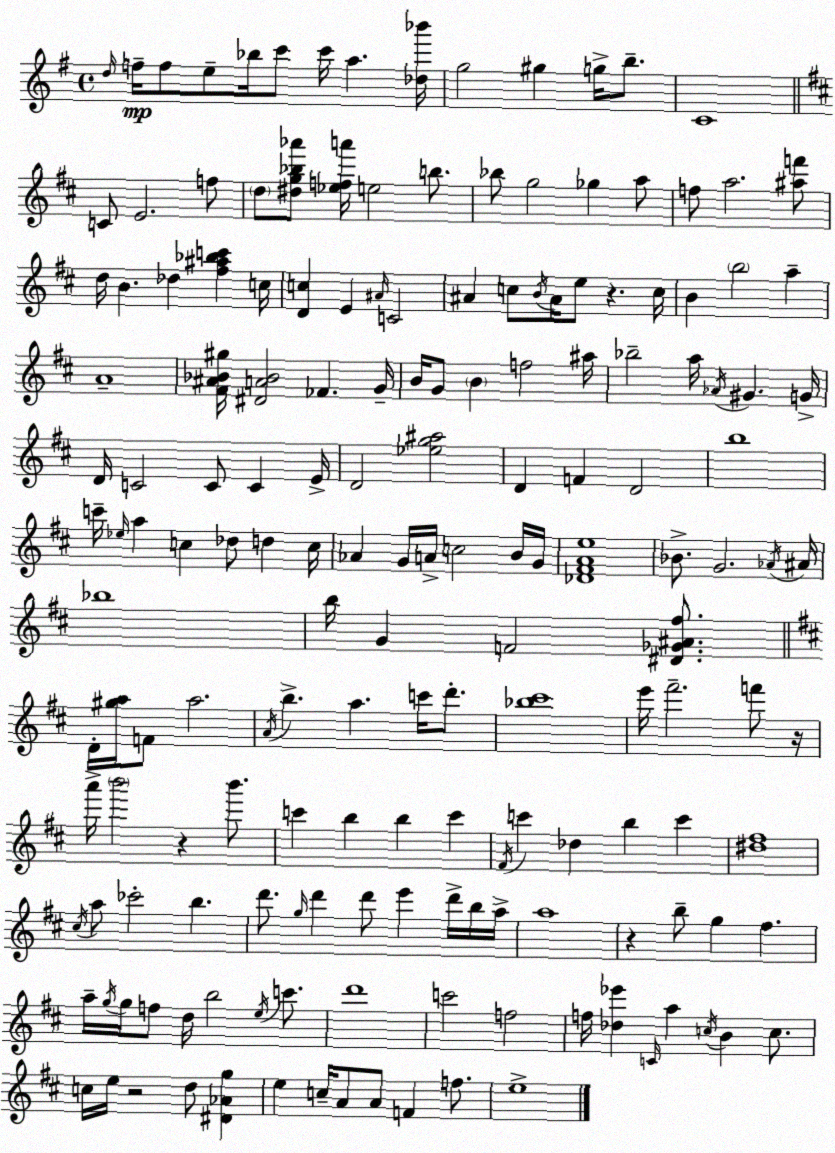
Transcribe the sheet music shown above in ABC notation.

X:1
T:
M:C
L:1/8
K:G
{d/2} !mp!!tenuto!=f/2 =f !tenuto!e _b/2 c' c'/2 a3 [_d_b']/2 | g4 ^g2 !accent!=g/2 !tenuto!b3/2 | C8 ||
K:D
=C E6 =f | d [^dg_b_a'] [_e=f=a']/2 =e4 =b3/2 | _b g4 _g2 a | =f a6 [^a=f'] |
d/2 B3 _d2 [f^a_b=c']2 =c/2 | [D=c]2 E2 {^A/2} =C4 | ^A2 =c {/B/2} ^A/2 e z3 =c/2 | B2 b4 !tenuto!a2 |
!tenuto!A8 | [F^A_B^g]/2 [^D=A_B]4 _F3 !tenuto!=G/2 | B/2 G B2 =f4 ^a/2 | !tenuto!_b4 a/2 {/_A/2} ^G3 !accent!=G/2 |
D/2 =C4 =C =C2 !accent!E/2 | D4 [_eg^a]4 | D2 =F2 D4 | b8 |
!tenuto!=c'/2 {_e/2} a2 =c2 _d =d2 =c/2 | _A2 G/2 !accent!=A/2 =c4 B/2 G/2 | [_DFAe]8 | !accent!_B3/2 G6 {/_A/2} ^A/2 |
_b8 | b/2 G2 =F4 [^D_G^A^f]3/2 ||
K:D
.D/2 [^ga]/2 =F a6 | {/A/2} !accent!b3 a3 =c'/2 .d'3/2 | [_bc']8 | e'/2 !tenuto!f'6 =f' z/2 |
!accent!a'/2 b'4 z2 b'3/2 | =c'2 b2 b2 =c'2 | {/F/2} =c'2 _d2 b2 =c'2 | [^df]8 |
{/c/2} a ._c'4 b3 | d'3/2 {g/2} d'2 d' e'2 !accent!d'/2 b/2 !accent!a/2 | a8 | z2 !tenuto!b g2 f3 |
!tenuto!a/2 {/g/2} g/2 =f d/2 b4 {/e/2} =c'3/2 | d'8 | =c'4 =f4 | =f/2 [_d_e']2 {=C/2} a2 {/=c/2} B2 =c3/2 |
=c/2 e/2 z4 d [^D_Ag]2 | e2 !tenuto!=c/2 A A =F2 =f3/2 | !accent!e8 |]